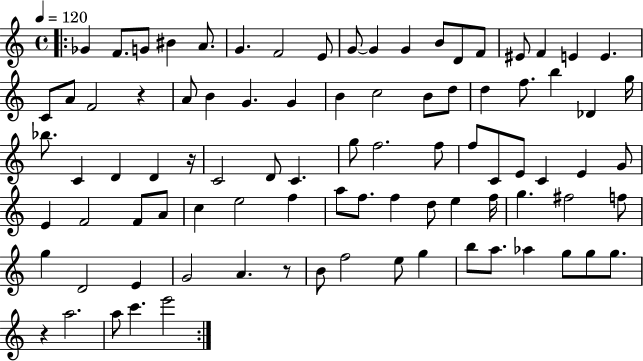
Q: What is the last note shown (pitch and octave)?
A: E6